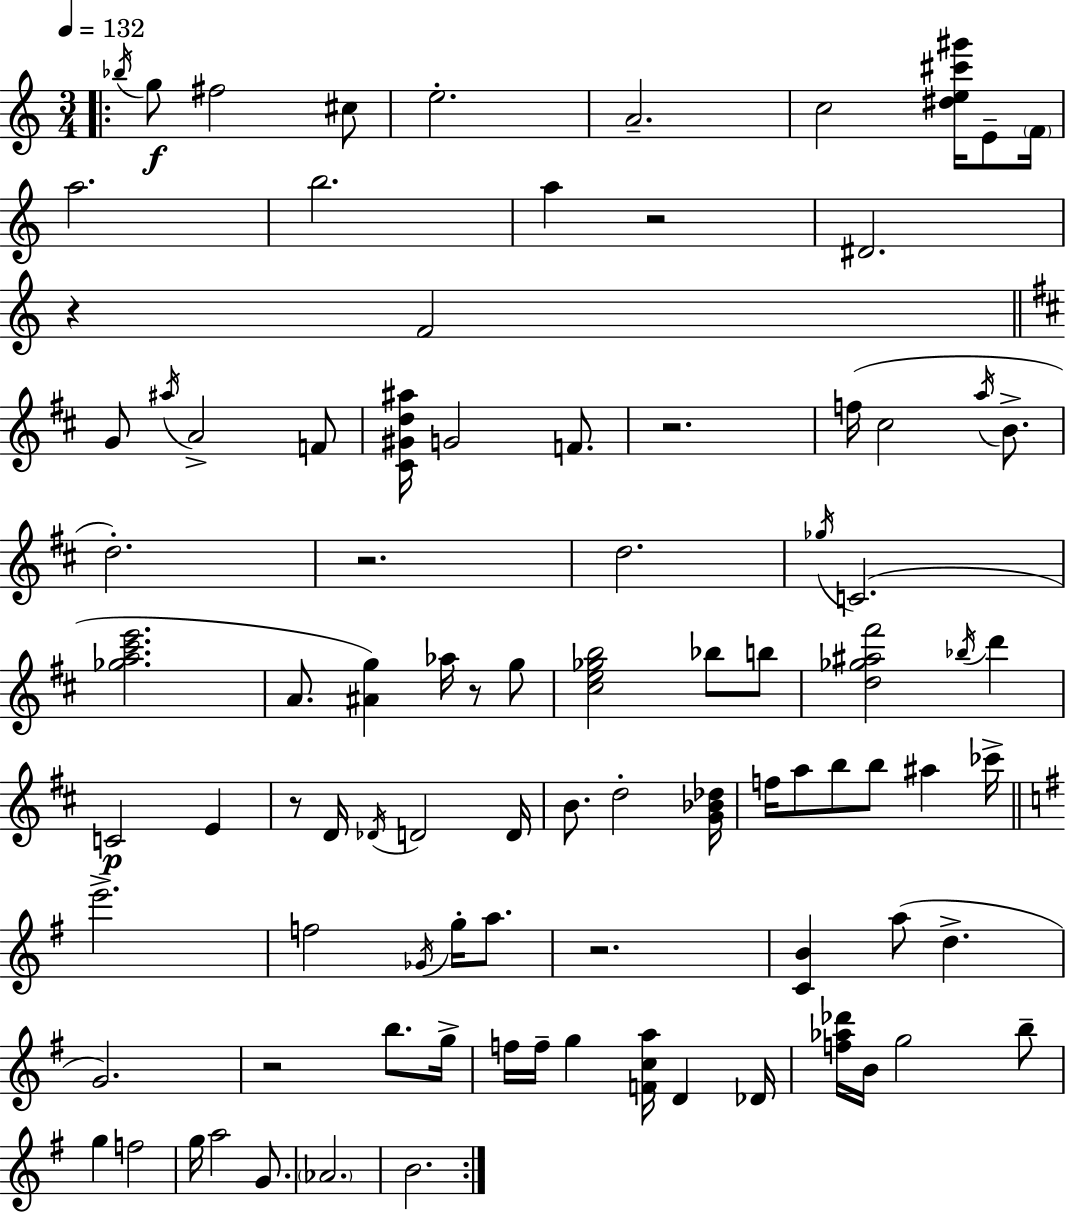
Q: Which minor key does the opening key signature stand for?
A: A minor